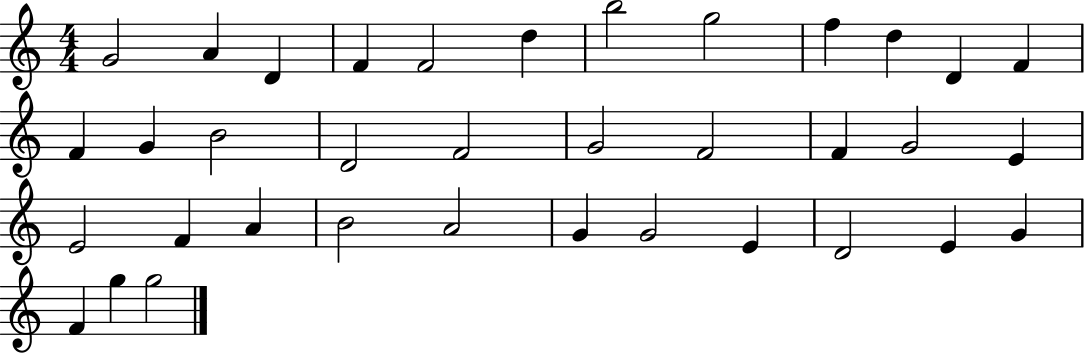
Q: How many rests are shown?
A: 0